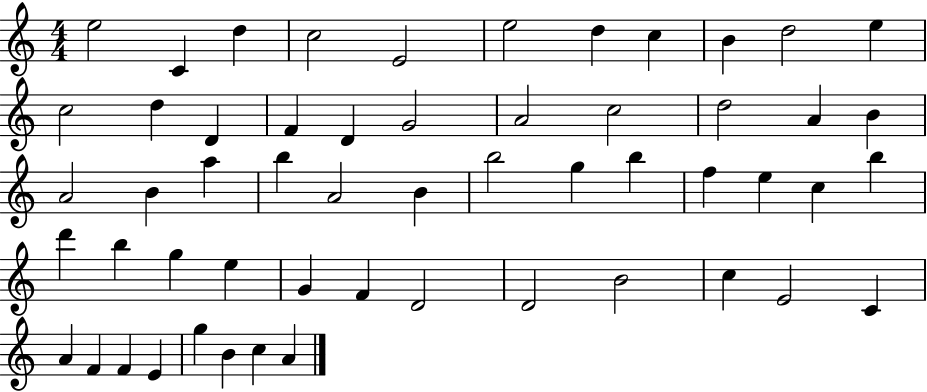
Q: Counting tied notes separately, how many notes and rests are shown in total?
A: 55